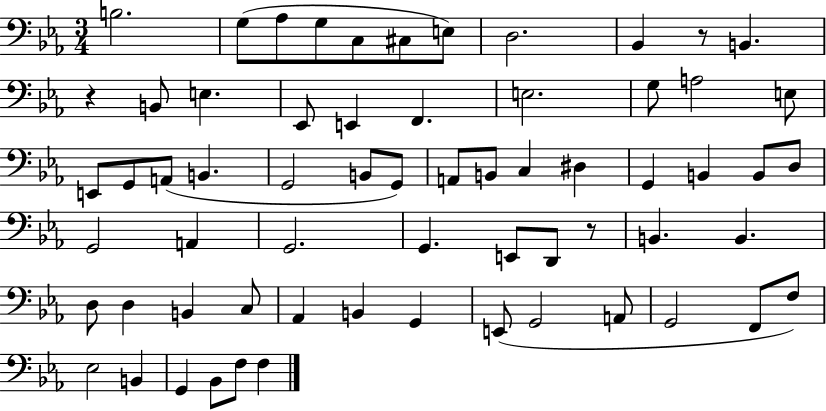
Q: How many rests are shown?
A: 3